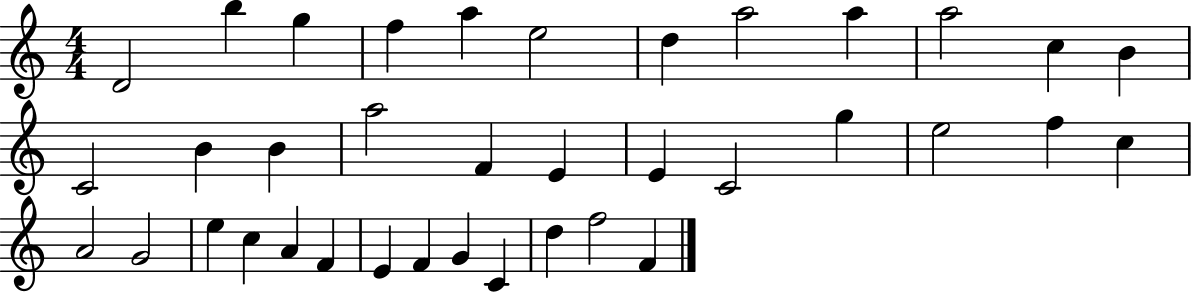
X:1
T:
M:4/4
L:1/8
K:C
D4 b2 g2 | f2 a2 e4 | d2 a4 a2 | a4 c2 B2 |
C4 B2 B2 | a4 F2 E2 | E2 C4 g2 | e4 f2 c2 |
A4 G4 | e2 c2 A2 F2 | E2 F2 G2 C2 | d2 f4 F2 |]